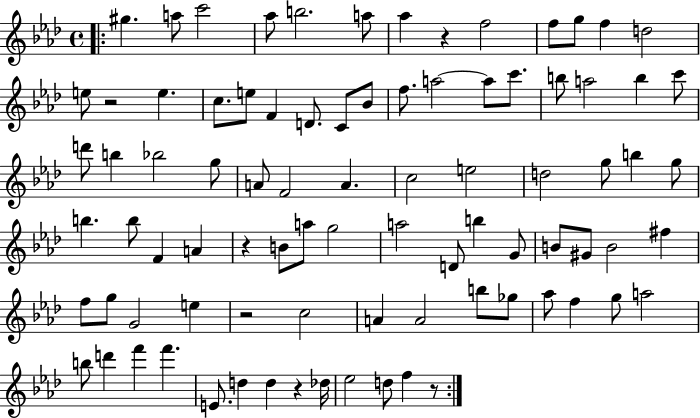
{
  \clef treble
  \time 4/4
  \defaultTimeSignature
  \key aes \major
  \repeat volta 2 { \bar ".|:" gis''4. a''8 c'''2 | aes''8 b''2. a''8 | aes''4 r4 f''2 | f''8 g''8 f''4 d''2 | \break e''8 r2 e''4. | c''8. e''8 f'4 d'8. c'8 bes'8 | f''8. a''2~ a''8 c'''8. | b''8 a''2 b''4 c'''8 | \break d'''8 b''4 bes''2 g''8 | a'8 f'2 a'4. | c''2 e''2 | d''2 g''8 b''4 g''8 | \break b''4. b''8 f'4 a'4 | r4 b'8 a''8 g''2 | a''2 d'8 b''4 g'8 | b'8 gis'8 b'2 fis''4 | \break f''8 g''8 g'2 e''4 | r2 c''2 | a'4 a'2 b''8 ges''8 | aes''8 f''4 g''8 a''2 | \break b''8 d'''4 f'''4 f'''4. | e'8. d''4 d''4 r4 des''16 | ees''2 d''8 f''4 r8 | }
}